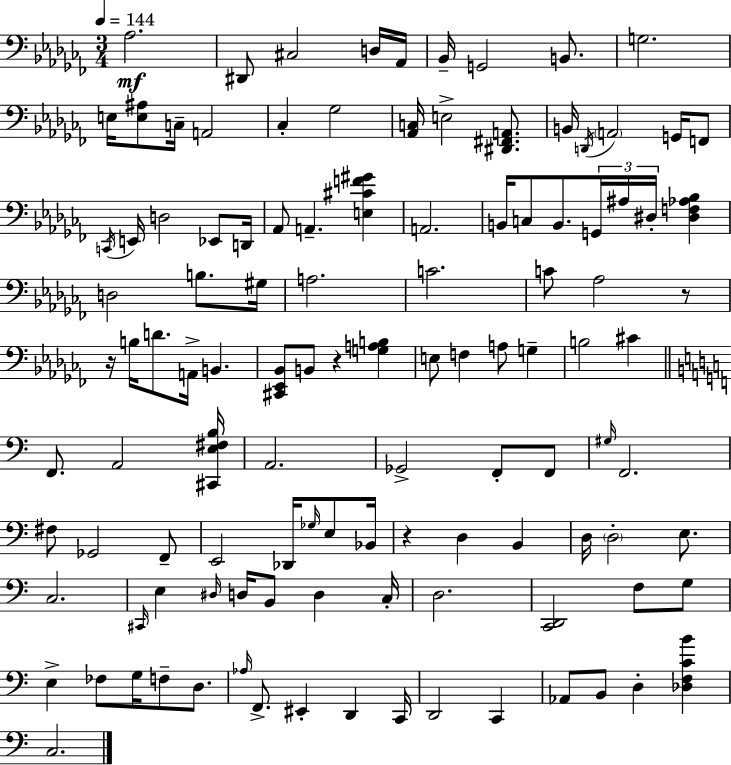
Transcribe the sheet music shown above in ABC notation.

X:1
T:
M:3/4
L:1/8
Q:1/4=144
K:Abm clef=bass
!mf!A,6 | ^D,, ^C,4 =D,/2 A,,/2 | !tenuto!B,,/2 =G,,4 =B,,3/2 | =G,6 |
=E,/2 [=E,^A,] !tenuto!=C,/2 =A,,4 | .C,2 G,4 | [A,,=C,]/2 !accent!=E,4 [^D,,^F,,=A,,]3/2 | =B,,/2 {/=D,,/2} =A,,4 =G,,/2 =F,, |
{/=C,,/2} =E,,/2 =D,4 _E,, =D,,/2 | A,, !tenuto!=A,,3 [=E,^C=F^G]2 | =A,,6 | =B,,/2 =C, =B,,3/2 (3=G,,/2 ^A,/2 .^D,/2 [^D,=F,_A,_B,]2 |
=D,4 =B,3/2 ^G,/2 | =A,6 | =C6 | =C A,4 z |
z/2 =B,/2 =D3/2 !accent!=A,,/2 =B,,3 | [^C,,E,,B,,] =B,, z2 [=G,=A,=B,]2 | =E, =F,2 =A, !tenuto!=G,2 | =B,4 ^C2 ||
K:C clef=bass
F,,3/2 A,,4 [^C,,E,^F,B,]/2 | A,,6 | !accent!_G,,4 .F,, F,, | {^G,/2} F,,6 |
^F, _G,,4 !tenuto!=F,, | E,,4 _D,,/2 {_G,/2} E, _B,,/2 | z2 D,2 B,,2 | D,/2 .D,4 E,3/2 |
C,6 | {^C,,/2} E,2 {^D,/2} =D,/2 B,, =D,2 .=C,/2 | D,6 | [C,,D,,]4 F, G, |
!accent!E,2 _F, G,/2 !tenuto!=F, D,3/2 | {_A,/2} !accent!F,,3/2 .^E,,2 D,,2 C,,/2 | D,,4 C,,2 | _A,, B,, .D,2 [_D,F,CB]2 |
C,6 |]